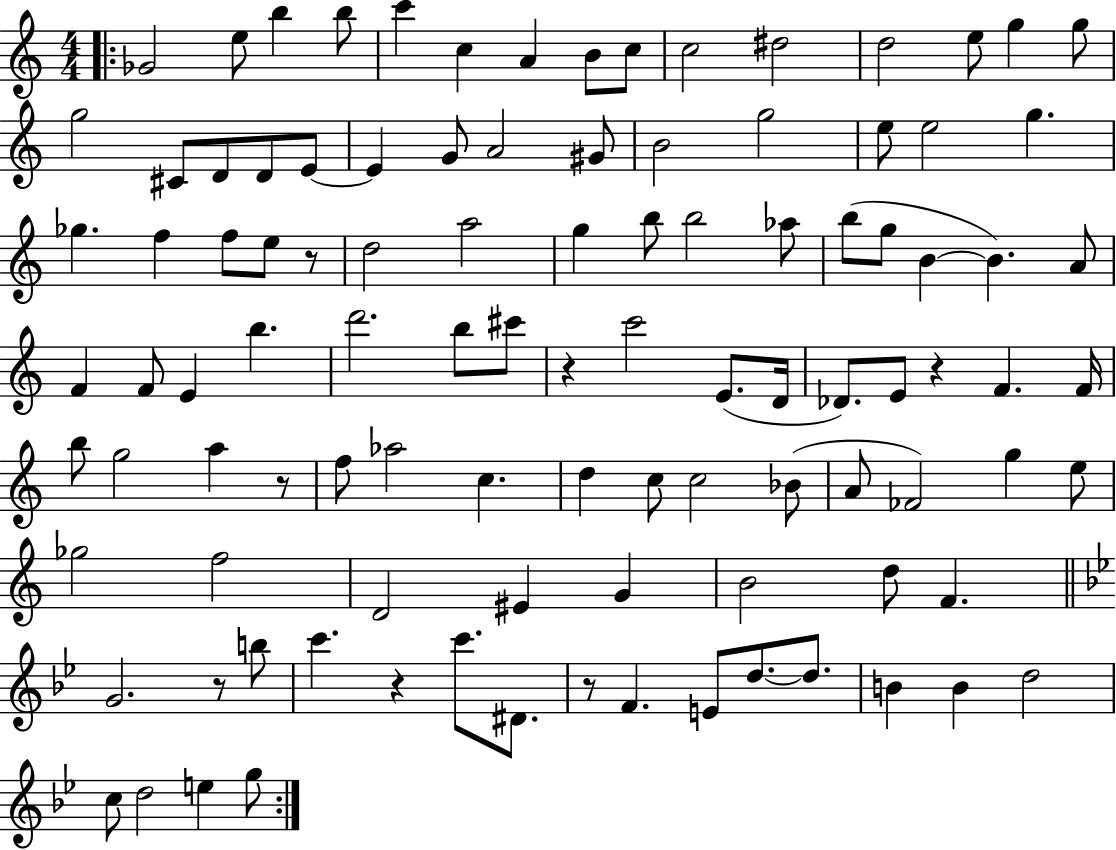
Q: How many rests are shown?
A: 7